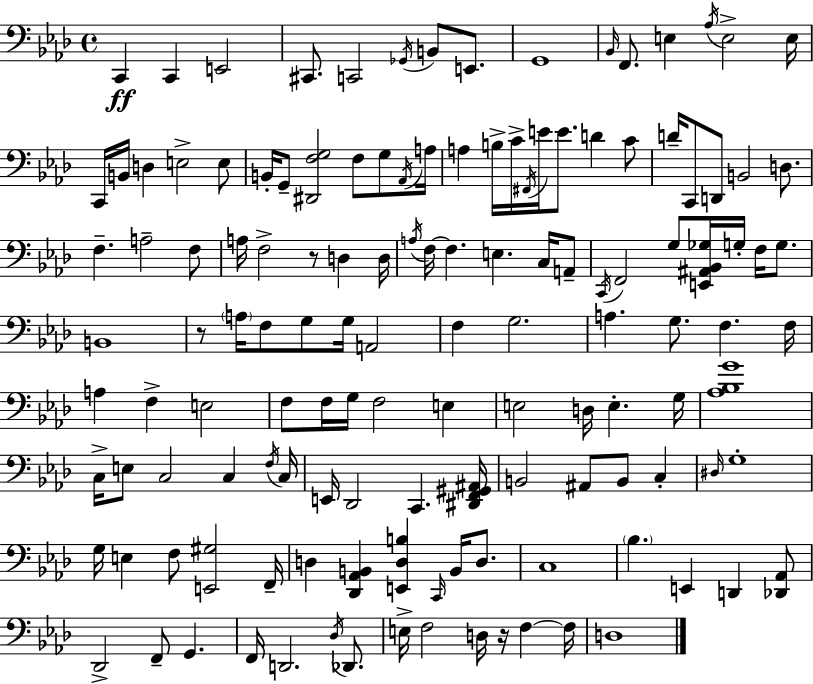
C2/q C2/q E2/h C#2/e. C2/h {Gb2/s} B2/e E2/e. G2/w {Bb2/s} F2/e. E3/q {Ab3/s} E3/h E3/s C2/s B2/s D3/q E3/h E3/e B2/s G2/e [D#2,F3,G3]/h F3/e G3/e {Ab2/s} A3/s A3/q B3/s C4/s {F#2/s} E4/s E4/e. D4/q C4/e D4/s C2/e D2/e B2/h D3/e. F3/q. A3/h F3/e A3/s F3/h R/e D3/q D3/s {A3/s} F3/s F3/q. E3/q. C3/s A2/e {C2/s} F2/h G3/e [E2,A#2,Bb2,Gb3]/s G3/s F3/s G3/e. B2/w R/e A3/s F3/e G3/e G3/s A2/h F3/q G3/h. A3/q. G3/e. F3/q. F3/s A3/q F3/q E3/h F3/e F3/s G3/s F3/h E3/q E3/h D3/s E3/q. G3/s [Ab3,Bb3,G4]/w C3/s E3/e C3/h C3/q {F3/s} C3/s E2/s Db2/h C2/q. [D#2,F2,G#2,A#2]/s B2/h A#2/e B2/e C3/q {D#3/s} G3/w G3/s E3/q F3/e [E2,G#3]/h F2/s D3/q [Db2,Ab2,B2]/q [E2,D3,B3]/q {C2/s} B2/s D3/e. C3/w Bb3/q. E2/q D2/q [Db2,Ab2]/e Db2/h F2/e G2/q. F2/s D2/h. {Db3/s} Db2/e. E3/s F3/h D3/s R/s F3/q F3/s D3/w